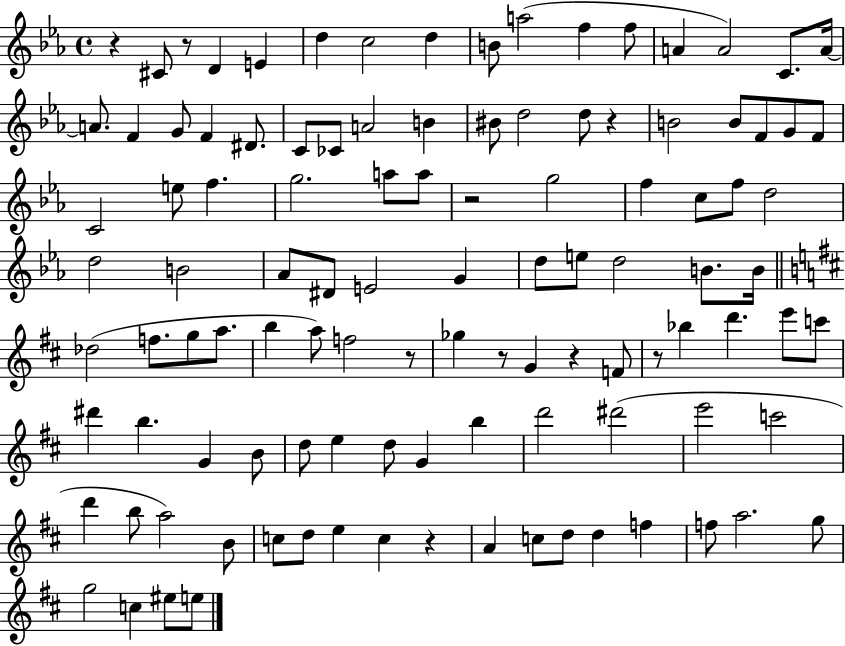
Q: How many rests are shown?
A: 9